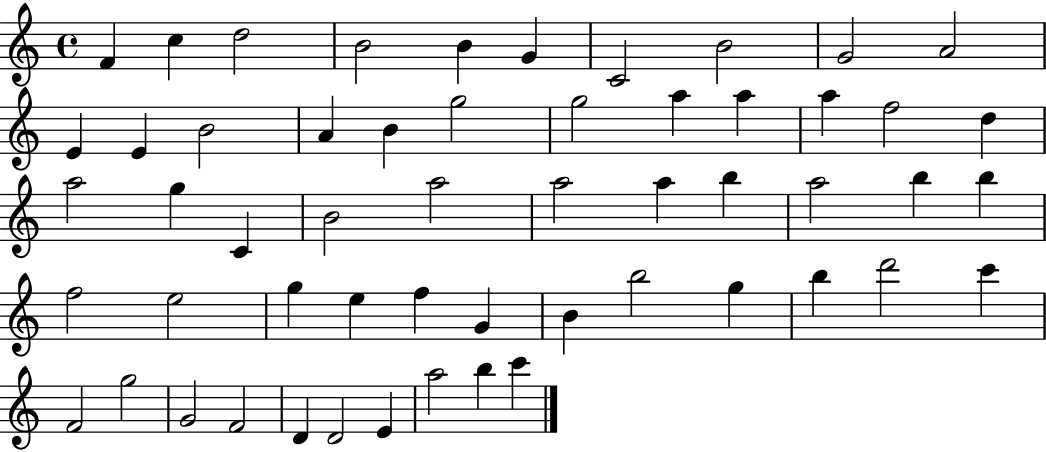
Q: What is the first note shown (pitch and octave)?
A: F4